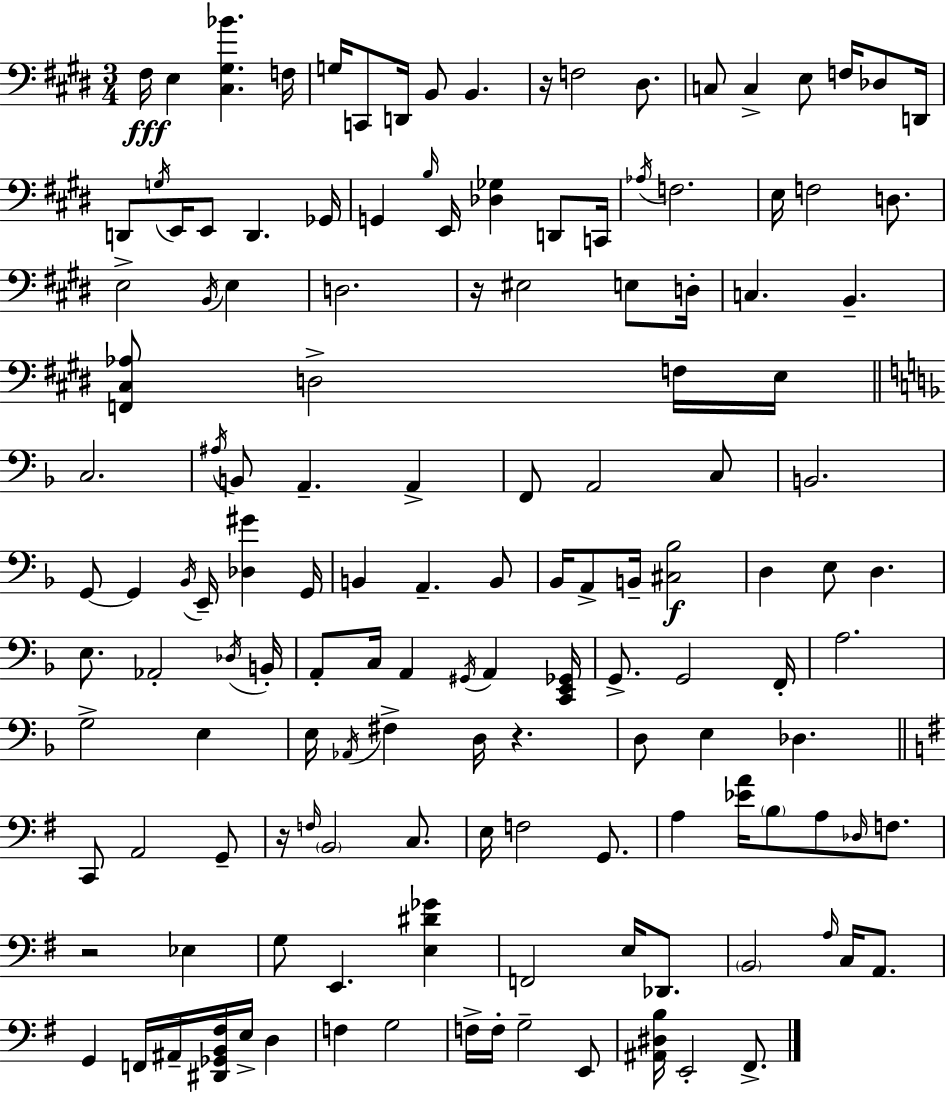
F#3/s E3/q [C#3,G#3,Bb4]/q. F3/s G3/s C2/e D2/s B2/e B2/q. R/s F3/h D#3/e. C3/e C3/q E3/e F3/s Db3/e D2/s D2/e {G3/s} E2/s E2/e D2/q. Gb2/s G2/q {B3/s} E2/s [Db3,Gb3]/q D2/e C2/s {Ab3/s} F3/h. E3/s F3/h D3/e. E3/h {B2/s} E3/q D3/h. R/s E#3/h E3/e D3/s C3/q. B2/q. [F2,C#3,Ab3]/e D3/h F3/s E3/s C3/h. {A#3/s} B2/e A2/q. A2/q F2/e A2/h C3/e B2/h. G2/e G2/q {Bb2/s} E2/s [Db3,G#4]/q G2/s B2/q A2/q. B2/e Bb2/s A2/e B2/s [C#3,Bb3]/h D3/q E3/e D3/q. E3/e. Ab2/h {Db3/s} B2/s A2/e C3/s A2/q {G#2/s} A2/q [C2,E2,Gb2]/s G2/e. G2/h F2/s A3/h. G3/h E3/q E3/s {Ab2/s} F#3/q D3/s R/q. D3/e E3/q Db3/q. C2/e A2/h G2/e R/s {F3/s} B2/h C3/e. E3/s F3/h G2/e. A3/q [Eb4,A4]/s B3/e A3/e {Db3/s} F3/e. R/h Eb3/q G3/e E2/q. [E3,D#4,Gb4]/q F2/h E3/s Db2/e. B2/h {A3/s} C3/s A2/e. G2/q F2/s A#2/s [D#2,Gb2,B2,F#3]/s E3/s D3/q F3/q G3/h F3/s F3/s G3/h E2/e [A#2,D#3,B3]/s E2/h F#2/e.